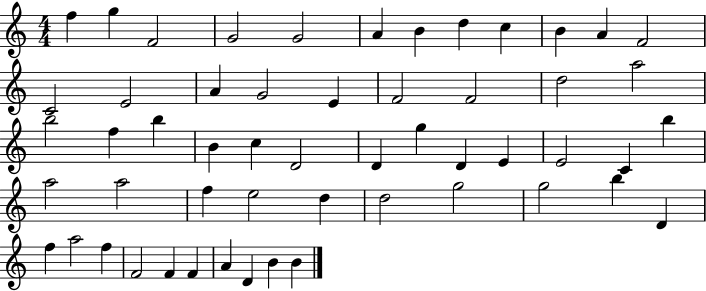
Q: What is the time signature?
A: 4/4